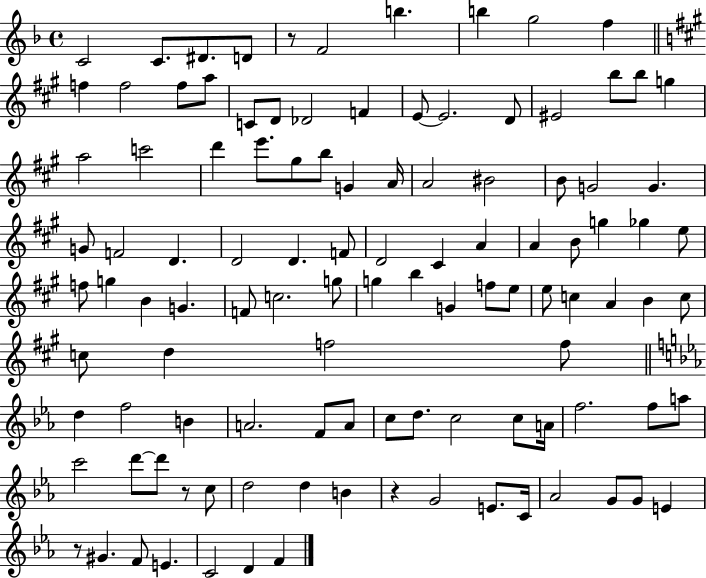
X:1
T:
M:C
L:1/8
K:F
C4 C3/2 ^D3/2 =D | z F4 =b3 | =b2 g4 f2 ||
K:A
=f2 =f4 =f a | =C D _D4 =F2 | E- E6 D | ^E4 b b =g2 |
a4 =c'4 | d'2 e'3/2 g b =G2 A/2 | A4 ^B4 | B =G4 =G3 |
=G =F4 D3 | D4 D3 =F | D4 C2 A2 | A2 B =g2 _g2 e |
=f =g2 B2 =G3 | =F =c6 =g | =g2 b2 =G2 =f e | e =c2 A2 B2 =c |
=c d2 =f4 =f ||
K:Cm
d2 f4 =B2 | =A6 F =A | c d3/2 c4 c =A/2 | f6 f =a |
c'4 d'- d' z c | d4 d2 =B2 | z2 G4 =E3/2 C/2 | A4 G G =E2 |
z ^G3 F =E3 | C4 D2 F2 |]